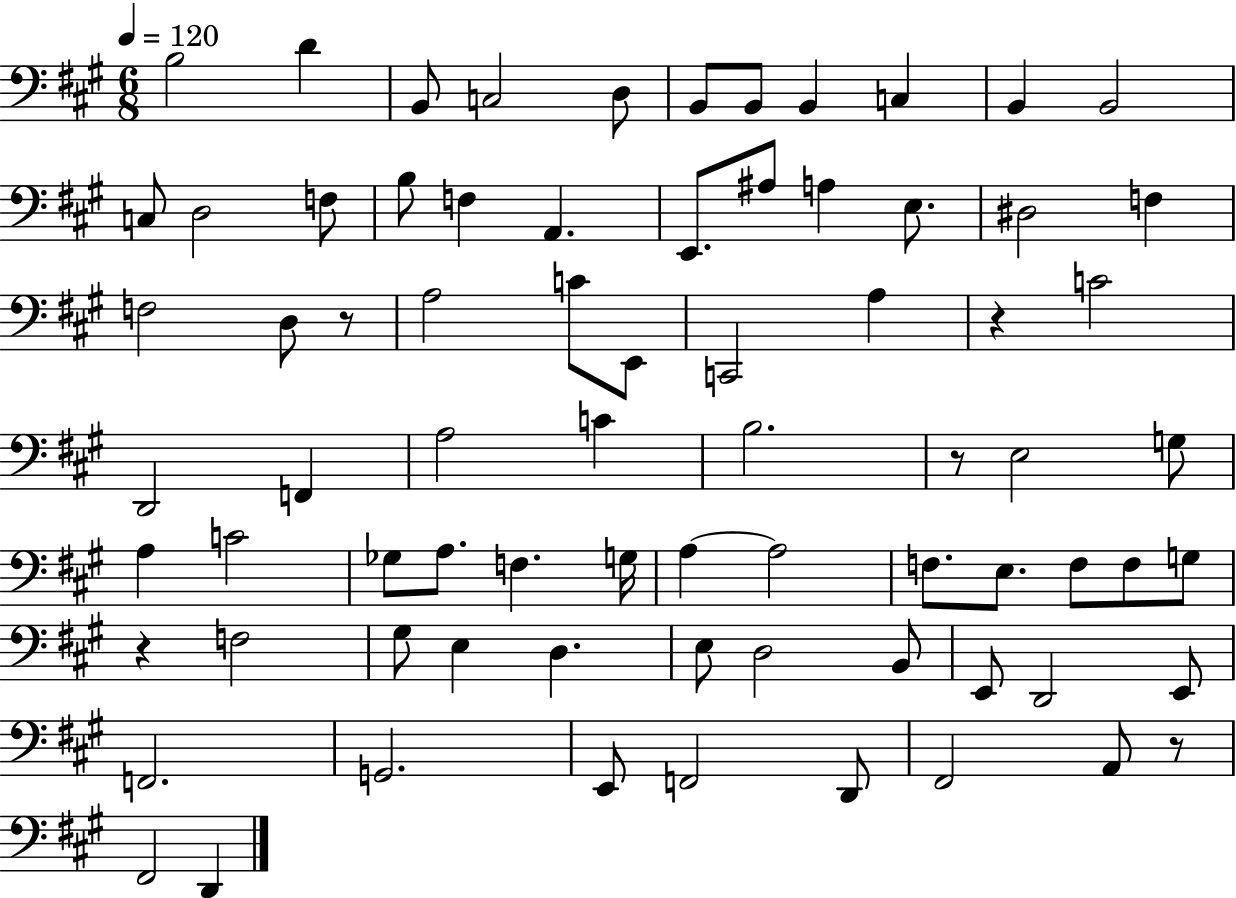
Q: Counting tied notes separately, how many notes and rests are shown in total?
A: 75